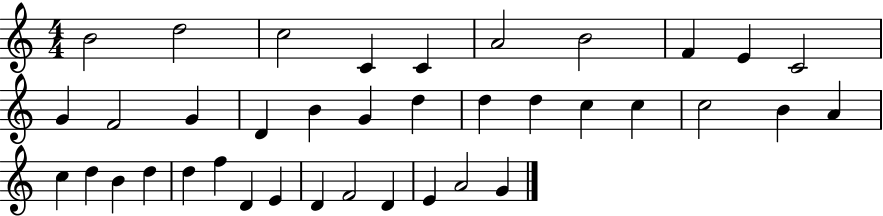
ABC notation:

X:1
T:
M:4/4
L:1/8
K:C
B4 d4 | c4 C2 C2 | A4 B4 | F2 E2 C4 |
G2 F4 G2 | D2 B2 G2 d2 | d2 d2 c2 c2 | c4 B2 A2 |
c2 d2 B2 d2 | d2 f2 D2 E2 | D2 F4 D2 | E2 A4 G2 |]